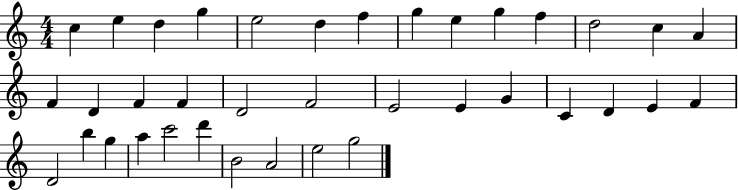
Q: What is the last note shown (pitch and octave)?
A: G5